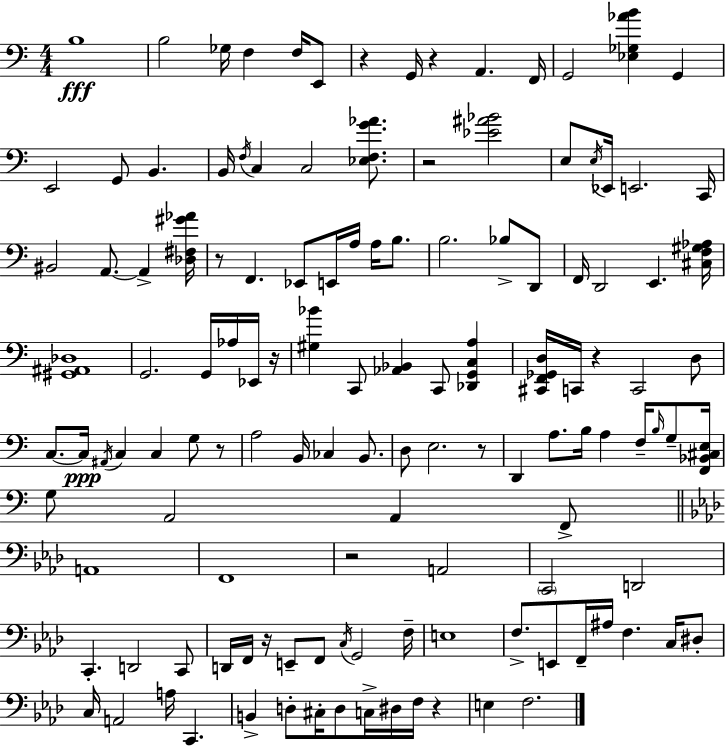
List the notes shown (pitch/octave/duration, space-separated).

B3/w B3/h Gb3/s F3/q F3/s E2/e R/q G2/s R/q A2/q. F2/s G2/h [Eb3,Gb3,Ab4,B4]/q G2/q E2/h G2/e B2/q. B2/s {F3/s} C3/q C3/h [Eb3,F3,G4,Ab4]/e. R/h [Eb4,A#4,Bb4]/h E3/e {E3/s} Eb2/s E2/h. C2/s B#2/h A2/e. A2/q [Db3,F#3,G#4,Ab4]/s R/e F2/q. Eb2/e E2/s A3/s A3/s B3/e. B3/h. Bb3/e D2/e F2/s D2/h E2/q. [C#3,F3,G#3,Ab3]/s [G#2,A#2,Db3]/w G2/h. G2/s Ab3/s Eb2/s R/s [G#3,Bb4]/q C2/e [Ab2,Bb2]/q C2/e [Db2,G2,C3,A3]/q [C#2,F2,Gb2,D3]/s C2/s R/q C2/h D3/e C3/e. C3/s {A#2/s} C3/q C3/q G3/e R/e A3/h B2/s Cb3/q B2/e. D3/e E3/h. R/e D2/q A3/e. B3/s A3/q F3/s {B3/s} G3/e [F2,Bb2,C#3,E3]/s G3/e A2/h A2/q F2/e A2/w F2/w R/h A2/h C2/h D2/h C2/q. D2/h C2/e D2/s F2/s R/s E2/e F2/e {C3/s} G2/h F3/s E3/w F3/e. E2/e F2/s A#3/s F3/q. C3/s D#3/e C3/s A2/h A3/s C2/q. B2/q D3/e C#3/s D3/e C3/s D#3/s F3/s R/q E3/q F3/h.